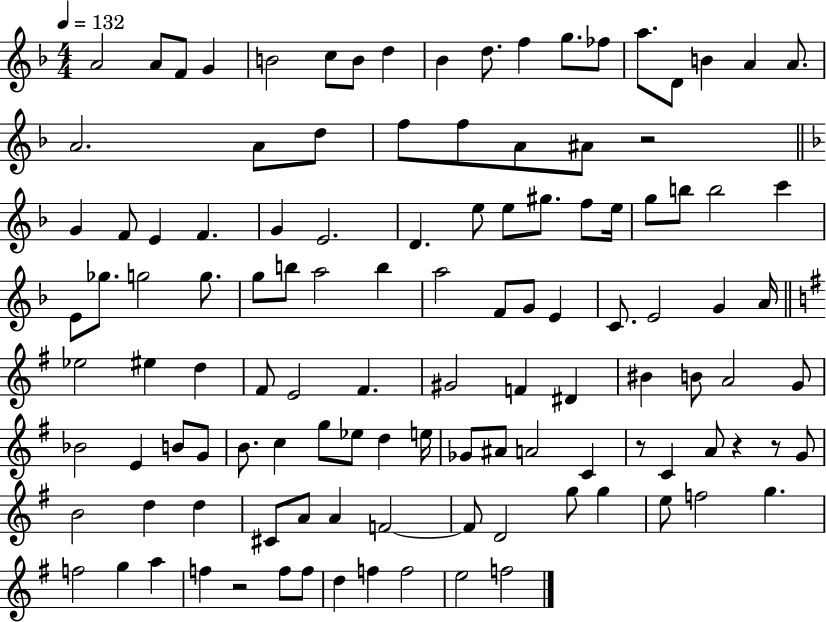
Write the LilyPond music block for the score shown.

{
  \clef treble
  \numericTimeSignature
  \time 4/4
  \key f \major
  \tempo 4 = 132
  a'2 a'8 f'8 g'4 | b'2 c''8 b'8 d''4 | bes'4 d''8. f''4 g''8. fes''8 | a''8. d'8 b'4 a'4 a'8. | \break a'2. a'8 d''8 | f''8 f''8 a'8 ais'8 r2 | \bar "||" \break \key d \minor g'4 f'8 e'4 f'4. | g'4 e'2. | d'4. e''8 e''8 gis''8. f''8 e''16 | g''8 b''8 b''2 c'''4 | \break e'8 ges''8. g''2 g''8. | g''8 b''8 a''2 b''4 | a''2 f'8 g'8 e'4 | c'8. e'2 g'4 a'16 | \break \bar "||" \break \key e \minor ees''2 eis''4 d''4 | fis'8 e'2 fis'4. | gis'2 f'4 dis'4 | bis'4 b'8 a'2 g'8 | \break bes'2 e'4 b'8 g'8 | b'8. c''4 g''8 ees''8 d''4 e''16 | ges'8 ais'8 a'2 c'4 | r8 c'4 a'8 r4 r8 g'8 | \break b'2 d''4 d''4 | cis'8 a'8 a'4 f'2~ | f'8 d'2 g''8 g''4 | e''8 f''2 g''4. | \break f''2 g''4 a''4 | f''4 r2 f''8 f''8 | d''4 f''4 f''2 | e''2 f''2 | \break \bar "|."
}